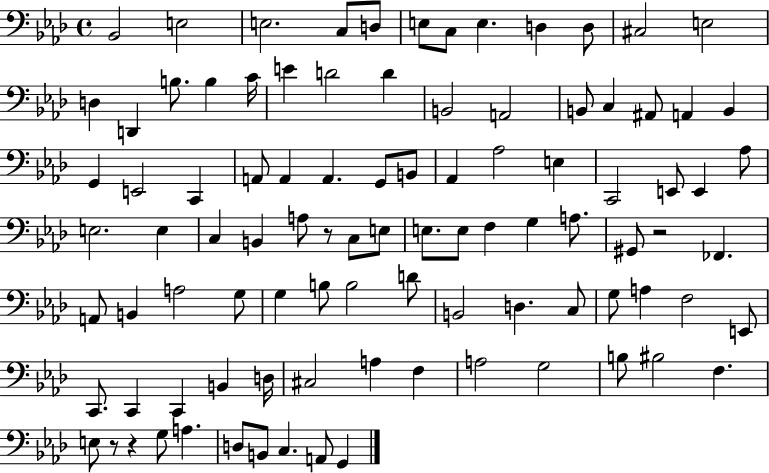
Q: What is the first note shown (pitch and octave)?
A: Bb2